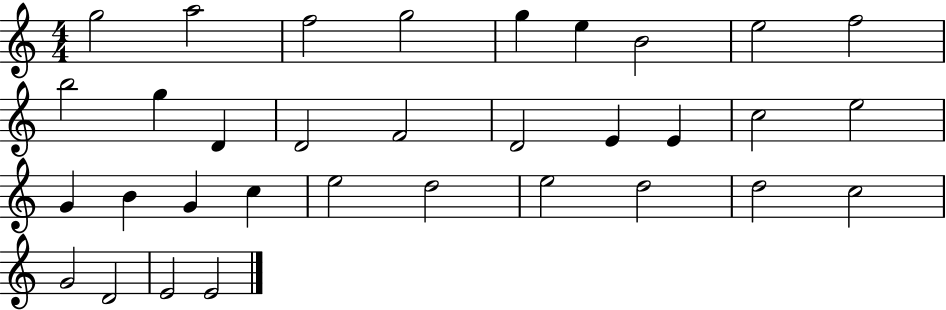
{
  \clef treble
  \numericTimeSignature
  \time 4/4
  \key c \major
  g''2 a''2 | f''2 g''2 | g''4 e''4 b'2 | e''2 f''2 | \break b''2 g''4 d'4 | d'2 f'2 | d'2 e'4 e'4 | c''2 e''2 | \break g'4 b'4 g'4 c''4 | e''2 d''2 | e''2 d''2 | d''2 c''2 | \break g'2 d'2 | e'2 e'2 | \bar "|."
}